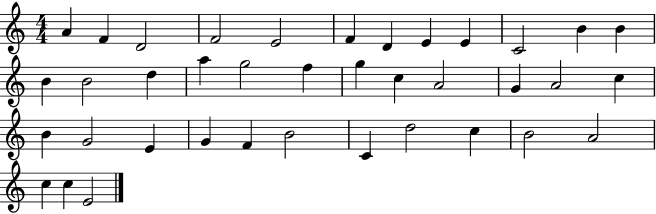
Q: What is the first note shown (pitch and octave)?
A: A4